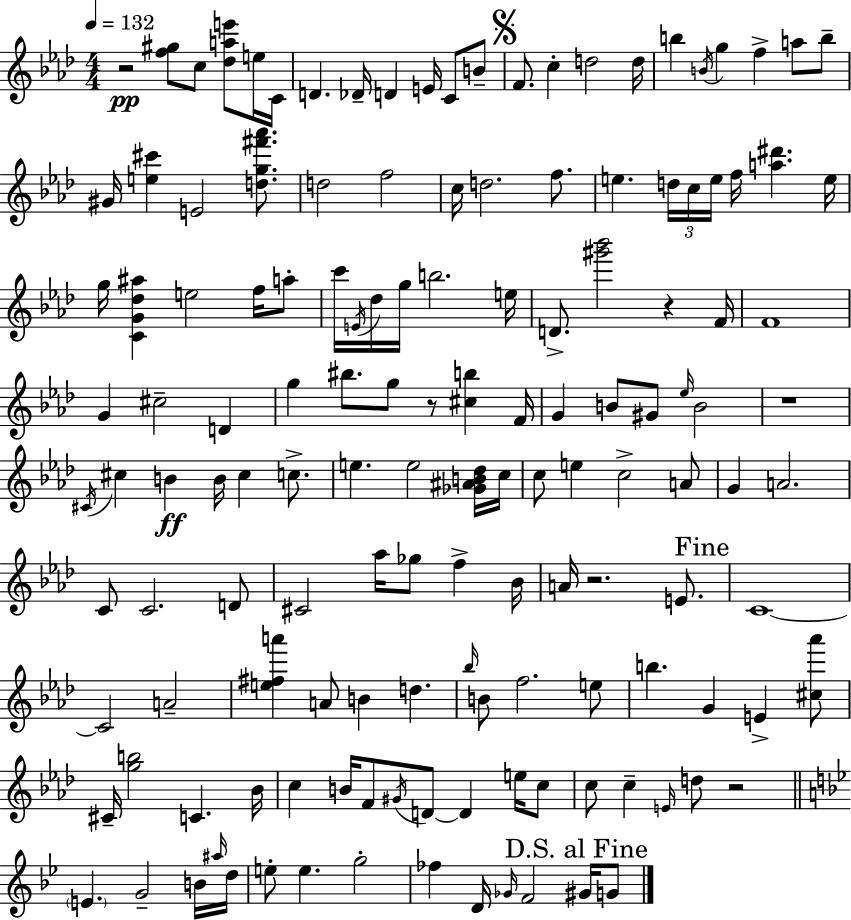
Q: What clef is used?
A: treble